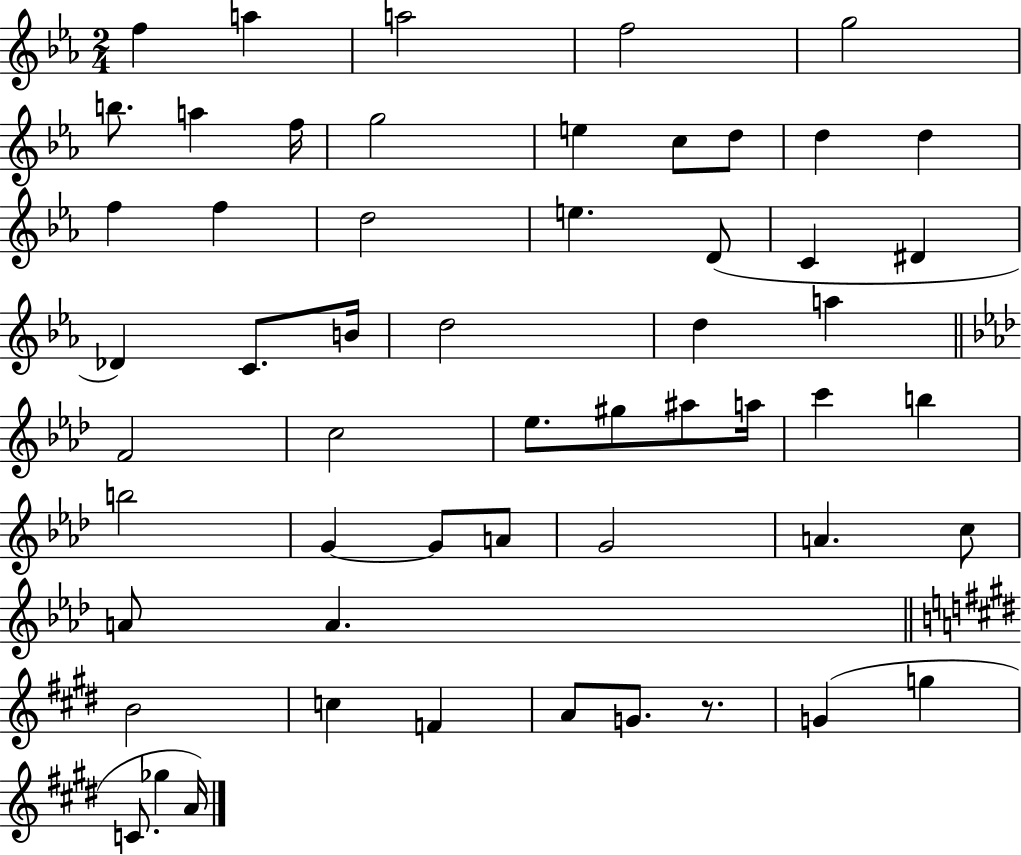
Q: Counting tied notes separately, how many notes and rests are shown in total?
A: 55